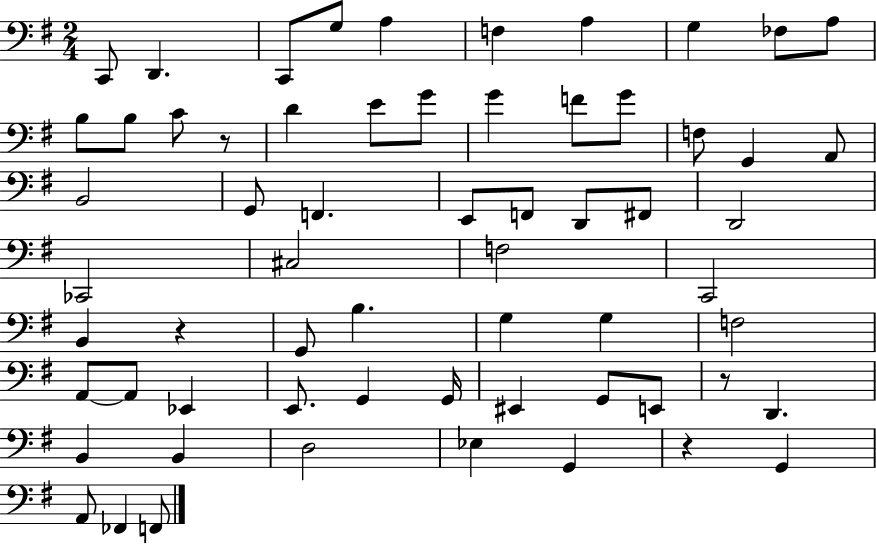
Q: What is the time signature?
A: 2/4